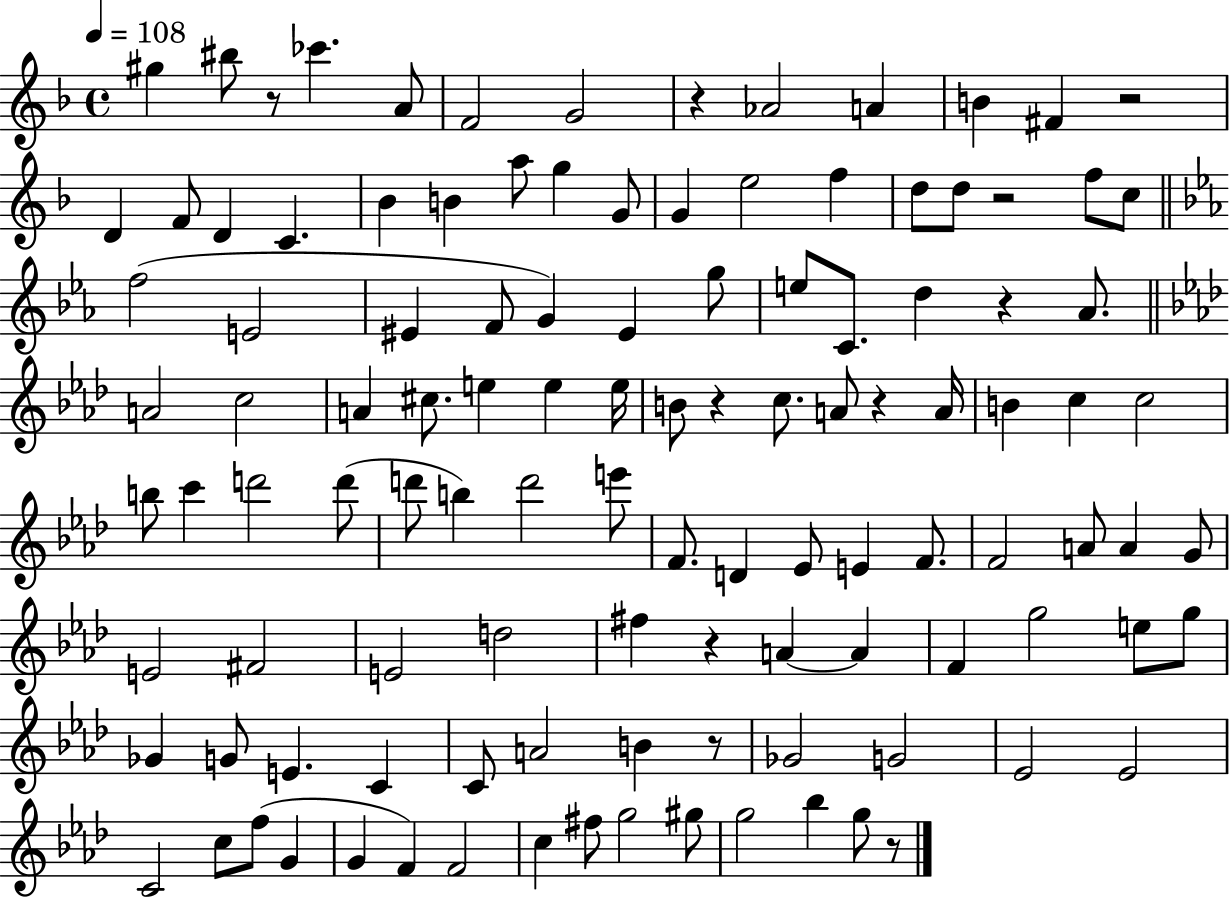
{
  \clef treble
  \time 4/4
  \defaultTimeSignature
  \key f \major
  \tempo 4 = 108
  gis''4 bis''8 r8 ces'''4. a'8 | f'2 g'2 | r4 aes'2 a'4 | b'4 fis'4 r2 | \break d'4 f'8 d'4 c'4. | bes'4 b'4 a''8 g''4 g'8 | g'4 e''2 f''4 | d''8 d''8 r2 f''8 c''8 | \break \bar "||" \break \key ees \major f''2( e'2 | eis'4 f'8 g'4) eis'4 g''8 | e''8 c'8. d''4 r4 aes'8. | \bar "||" \break \key aes \major a'2 c''2 | a'4 cis''8. e''4 e''4 e''16 | b'8 r4 c''8. a'8 r4 a'16 | b'4 c''4 c''2 | \break b''8 c'''4 d'''2 d'''8( | d'''8 b''4) d'''2 e'''8 | f'8. d'4 ees'8 e'4 f'8. | f'2 a'8 a'4 g'8 | \break e'2 fis'2 | e'2 d''2 | fis''4 r4 a'4~ a'4 | f'4 g''2 e''8 g''8 | \break ges'4 g'8 e'4. c'4 | c'8 a'2 b'4 r8 | ges'2 g'2 | ees'2 ees'2 | \break c'2 c''8 f''8( g'4 | g'4 f'4) f'2 | c''4 fis''8 g''2 gis''8 | g''2 bes''4 g''8 r8 | \break \bar "|."
}